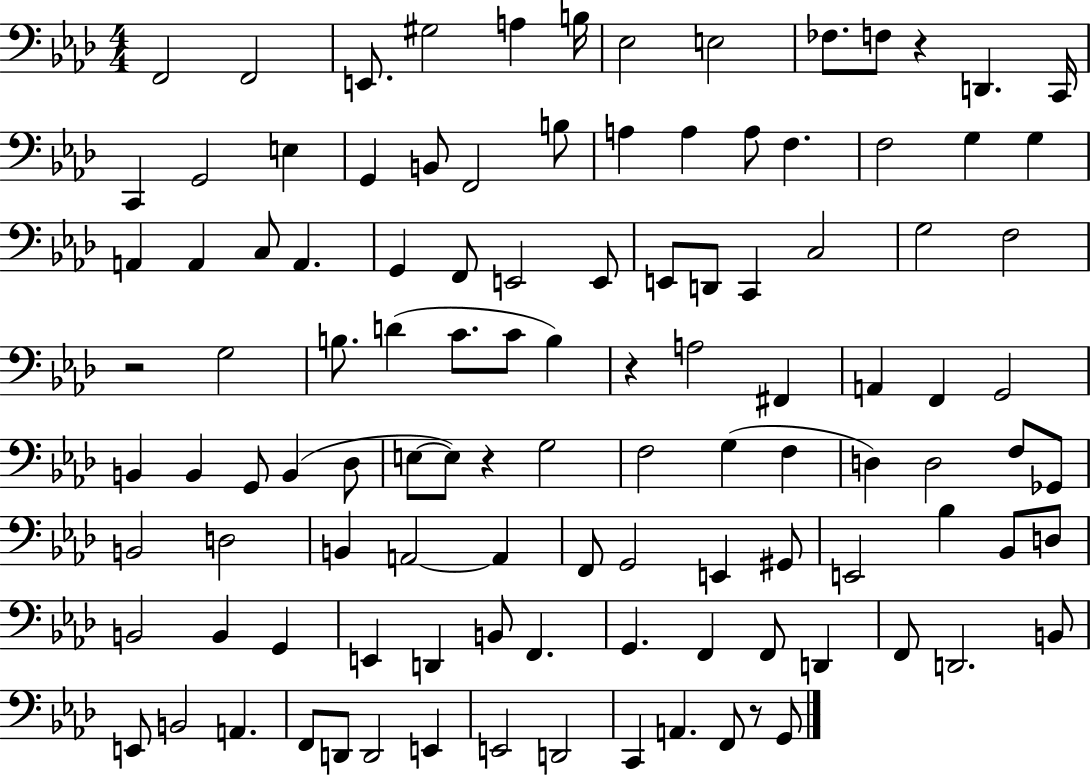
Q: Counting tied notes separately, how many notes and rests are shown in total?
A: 111